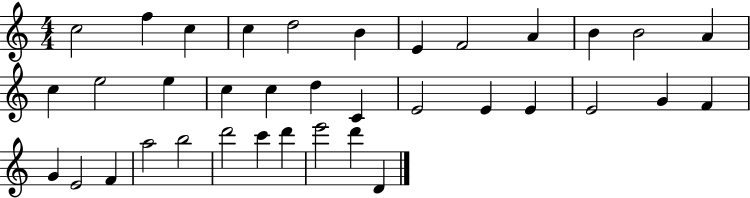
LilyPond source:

{
  \clef treble
  \numericTimeSignature
  \time 4/4
  \key c \major
  c''2 f''4 c''4 | c''4 d''2 b'4 | e'4 f'2 a'4 | b'4 b'2 a'4 | \break c''4 e''2 e''4 | c''4 c''4 d''4 c'4 | e'2 e'4 e'4 | e'2 g'4 f'4 | \break g'4 e'2 f'4 | a''2 b''2 | d'''2 c'''4 d'''4 | e'''2 d'''4 d'4 | \break \bar "|."
}